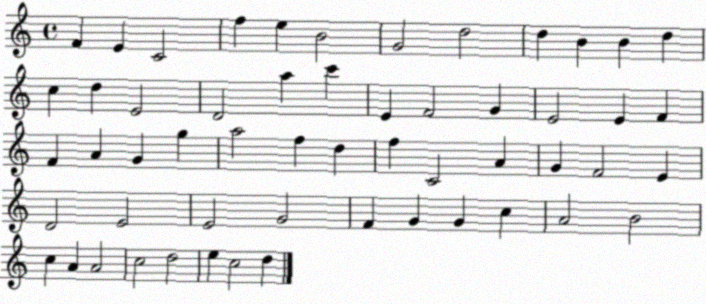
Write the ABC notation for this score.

X:1
T:
M:C
L:1/8
K:C
F2 E2 C4 | f2 e2 B4 | G4 d4 | d2 B2 B2 d2 |
c2 d2 E4 | D4 a2 c'2 | E2 F4 G2 | E4 E2 F2 |
F2 A2 G2 g2 | a4 f2 d2 | f2 C4 A2 | G2 F4 E2 |
D4 E4 | E4 G4 | F2 G2 G2 c2 | A4 B4 |
c2 A2 A4 | c4 d4 | e2 c4 d2 |]